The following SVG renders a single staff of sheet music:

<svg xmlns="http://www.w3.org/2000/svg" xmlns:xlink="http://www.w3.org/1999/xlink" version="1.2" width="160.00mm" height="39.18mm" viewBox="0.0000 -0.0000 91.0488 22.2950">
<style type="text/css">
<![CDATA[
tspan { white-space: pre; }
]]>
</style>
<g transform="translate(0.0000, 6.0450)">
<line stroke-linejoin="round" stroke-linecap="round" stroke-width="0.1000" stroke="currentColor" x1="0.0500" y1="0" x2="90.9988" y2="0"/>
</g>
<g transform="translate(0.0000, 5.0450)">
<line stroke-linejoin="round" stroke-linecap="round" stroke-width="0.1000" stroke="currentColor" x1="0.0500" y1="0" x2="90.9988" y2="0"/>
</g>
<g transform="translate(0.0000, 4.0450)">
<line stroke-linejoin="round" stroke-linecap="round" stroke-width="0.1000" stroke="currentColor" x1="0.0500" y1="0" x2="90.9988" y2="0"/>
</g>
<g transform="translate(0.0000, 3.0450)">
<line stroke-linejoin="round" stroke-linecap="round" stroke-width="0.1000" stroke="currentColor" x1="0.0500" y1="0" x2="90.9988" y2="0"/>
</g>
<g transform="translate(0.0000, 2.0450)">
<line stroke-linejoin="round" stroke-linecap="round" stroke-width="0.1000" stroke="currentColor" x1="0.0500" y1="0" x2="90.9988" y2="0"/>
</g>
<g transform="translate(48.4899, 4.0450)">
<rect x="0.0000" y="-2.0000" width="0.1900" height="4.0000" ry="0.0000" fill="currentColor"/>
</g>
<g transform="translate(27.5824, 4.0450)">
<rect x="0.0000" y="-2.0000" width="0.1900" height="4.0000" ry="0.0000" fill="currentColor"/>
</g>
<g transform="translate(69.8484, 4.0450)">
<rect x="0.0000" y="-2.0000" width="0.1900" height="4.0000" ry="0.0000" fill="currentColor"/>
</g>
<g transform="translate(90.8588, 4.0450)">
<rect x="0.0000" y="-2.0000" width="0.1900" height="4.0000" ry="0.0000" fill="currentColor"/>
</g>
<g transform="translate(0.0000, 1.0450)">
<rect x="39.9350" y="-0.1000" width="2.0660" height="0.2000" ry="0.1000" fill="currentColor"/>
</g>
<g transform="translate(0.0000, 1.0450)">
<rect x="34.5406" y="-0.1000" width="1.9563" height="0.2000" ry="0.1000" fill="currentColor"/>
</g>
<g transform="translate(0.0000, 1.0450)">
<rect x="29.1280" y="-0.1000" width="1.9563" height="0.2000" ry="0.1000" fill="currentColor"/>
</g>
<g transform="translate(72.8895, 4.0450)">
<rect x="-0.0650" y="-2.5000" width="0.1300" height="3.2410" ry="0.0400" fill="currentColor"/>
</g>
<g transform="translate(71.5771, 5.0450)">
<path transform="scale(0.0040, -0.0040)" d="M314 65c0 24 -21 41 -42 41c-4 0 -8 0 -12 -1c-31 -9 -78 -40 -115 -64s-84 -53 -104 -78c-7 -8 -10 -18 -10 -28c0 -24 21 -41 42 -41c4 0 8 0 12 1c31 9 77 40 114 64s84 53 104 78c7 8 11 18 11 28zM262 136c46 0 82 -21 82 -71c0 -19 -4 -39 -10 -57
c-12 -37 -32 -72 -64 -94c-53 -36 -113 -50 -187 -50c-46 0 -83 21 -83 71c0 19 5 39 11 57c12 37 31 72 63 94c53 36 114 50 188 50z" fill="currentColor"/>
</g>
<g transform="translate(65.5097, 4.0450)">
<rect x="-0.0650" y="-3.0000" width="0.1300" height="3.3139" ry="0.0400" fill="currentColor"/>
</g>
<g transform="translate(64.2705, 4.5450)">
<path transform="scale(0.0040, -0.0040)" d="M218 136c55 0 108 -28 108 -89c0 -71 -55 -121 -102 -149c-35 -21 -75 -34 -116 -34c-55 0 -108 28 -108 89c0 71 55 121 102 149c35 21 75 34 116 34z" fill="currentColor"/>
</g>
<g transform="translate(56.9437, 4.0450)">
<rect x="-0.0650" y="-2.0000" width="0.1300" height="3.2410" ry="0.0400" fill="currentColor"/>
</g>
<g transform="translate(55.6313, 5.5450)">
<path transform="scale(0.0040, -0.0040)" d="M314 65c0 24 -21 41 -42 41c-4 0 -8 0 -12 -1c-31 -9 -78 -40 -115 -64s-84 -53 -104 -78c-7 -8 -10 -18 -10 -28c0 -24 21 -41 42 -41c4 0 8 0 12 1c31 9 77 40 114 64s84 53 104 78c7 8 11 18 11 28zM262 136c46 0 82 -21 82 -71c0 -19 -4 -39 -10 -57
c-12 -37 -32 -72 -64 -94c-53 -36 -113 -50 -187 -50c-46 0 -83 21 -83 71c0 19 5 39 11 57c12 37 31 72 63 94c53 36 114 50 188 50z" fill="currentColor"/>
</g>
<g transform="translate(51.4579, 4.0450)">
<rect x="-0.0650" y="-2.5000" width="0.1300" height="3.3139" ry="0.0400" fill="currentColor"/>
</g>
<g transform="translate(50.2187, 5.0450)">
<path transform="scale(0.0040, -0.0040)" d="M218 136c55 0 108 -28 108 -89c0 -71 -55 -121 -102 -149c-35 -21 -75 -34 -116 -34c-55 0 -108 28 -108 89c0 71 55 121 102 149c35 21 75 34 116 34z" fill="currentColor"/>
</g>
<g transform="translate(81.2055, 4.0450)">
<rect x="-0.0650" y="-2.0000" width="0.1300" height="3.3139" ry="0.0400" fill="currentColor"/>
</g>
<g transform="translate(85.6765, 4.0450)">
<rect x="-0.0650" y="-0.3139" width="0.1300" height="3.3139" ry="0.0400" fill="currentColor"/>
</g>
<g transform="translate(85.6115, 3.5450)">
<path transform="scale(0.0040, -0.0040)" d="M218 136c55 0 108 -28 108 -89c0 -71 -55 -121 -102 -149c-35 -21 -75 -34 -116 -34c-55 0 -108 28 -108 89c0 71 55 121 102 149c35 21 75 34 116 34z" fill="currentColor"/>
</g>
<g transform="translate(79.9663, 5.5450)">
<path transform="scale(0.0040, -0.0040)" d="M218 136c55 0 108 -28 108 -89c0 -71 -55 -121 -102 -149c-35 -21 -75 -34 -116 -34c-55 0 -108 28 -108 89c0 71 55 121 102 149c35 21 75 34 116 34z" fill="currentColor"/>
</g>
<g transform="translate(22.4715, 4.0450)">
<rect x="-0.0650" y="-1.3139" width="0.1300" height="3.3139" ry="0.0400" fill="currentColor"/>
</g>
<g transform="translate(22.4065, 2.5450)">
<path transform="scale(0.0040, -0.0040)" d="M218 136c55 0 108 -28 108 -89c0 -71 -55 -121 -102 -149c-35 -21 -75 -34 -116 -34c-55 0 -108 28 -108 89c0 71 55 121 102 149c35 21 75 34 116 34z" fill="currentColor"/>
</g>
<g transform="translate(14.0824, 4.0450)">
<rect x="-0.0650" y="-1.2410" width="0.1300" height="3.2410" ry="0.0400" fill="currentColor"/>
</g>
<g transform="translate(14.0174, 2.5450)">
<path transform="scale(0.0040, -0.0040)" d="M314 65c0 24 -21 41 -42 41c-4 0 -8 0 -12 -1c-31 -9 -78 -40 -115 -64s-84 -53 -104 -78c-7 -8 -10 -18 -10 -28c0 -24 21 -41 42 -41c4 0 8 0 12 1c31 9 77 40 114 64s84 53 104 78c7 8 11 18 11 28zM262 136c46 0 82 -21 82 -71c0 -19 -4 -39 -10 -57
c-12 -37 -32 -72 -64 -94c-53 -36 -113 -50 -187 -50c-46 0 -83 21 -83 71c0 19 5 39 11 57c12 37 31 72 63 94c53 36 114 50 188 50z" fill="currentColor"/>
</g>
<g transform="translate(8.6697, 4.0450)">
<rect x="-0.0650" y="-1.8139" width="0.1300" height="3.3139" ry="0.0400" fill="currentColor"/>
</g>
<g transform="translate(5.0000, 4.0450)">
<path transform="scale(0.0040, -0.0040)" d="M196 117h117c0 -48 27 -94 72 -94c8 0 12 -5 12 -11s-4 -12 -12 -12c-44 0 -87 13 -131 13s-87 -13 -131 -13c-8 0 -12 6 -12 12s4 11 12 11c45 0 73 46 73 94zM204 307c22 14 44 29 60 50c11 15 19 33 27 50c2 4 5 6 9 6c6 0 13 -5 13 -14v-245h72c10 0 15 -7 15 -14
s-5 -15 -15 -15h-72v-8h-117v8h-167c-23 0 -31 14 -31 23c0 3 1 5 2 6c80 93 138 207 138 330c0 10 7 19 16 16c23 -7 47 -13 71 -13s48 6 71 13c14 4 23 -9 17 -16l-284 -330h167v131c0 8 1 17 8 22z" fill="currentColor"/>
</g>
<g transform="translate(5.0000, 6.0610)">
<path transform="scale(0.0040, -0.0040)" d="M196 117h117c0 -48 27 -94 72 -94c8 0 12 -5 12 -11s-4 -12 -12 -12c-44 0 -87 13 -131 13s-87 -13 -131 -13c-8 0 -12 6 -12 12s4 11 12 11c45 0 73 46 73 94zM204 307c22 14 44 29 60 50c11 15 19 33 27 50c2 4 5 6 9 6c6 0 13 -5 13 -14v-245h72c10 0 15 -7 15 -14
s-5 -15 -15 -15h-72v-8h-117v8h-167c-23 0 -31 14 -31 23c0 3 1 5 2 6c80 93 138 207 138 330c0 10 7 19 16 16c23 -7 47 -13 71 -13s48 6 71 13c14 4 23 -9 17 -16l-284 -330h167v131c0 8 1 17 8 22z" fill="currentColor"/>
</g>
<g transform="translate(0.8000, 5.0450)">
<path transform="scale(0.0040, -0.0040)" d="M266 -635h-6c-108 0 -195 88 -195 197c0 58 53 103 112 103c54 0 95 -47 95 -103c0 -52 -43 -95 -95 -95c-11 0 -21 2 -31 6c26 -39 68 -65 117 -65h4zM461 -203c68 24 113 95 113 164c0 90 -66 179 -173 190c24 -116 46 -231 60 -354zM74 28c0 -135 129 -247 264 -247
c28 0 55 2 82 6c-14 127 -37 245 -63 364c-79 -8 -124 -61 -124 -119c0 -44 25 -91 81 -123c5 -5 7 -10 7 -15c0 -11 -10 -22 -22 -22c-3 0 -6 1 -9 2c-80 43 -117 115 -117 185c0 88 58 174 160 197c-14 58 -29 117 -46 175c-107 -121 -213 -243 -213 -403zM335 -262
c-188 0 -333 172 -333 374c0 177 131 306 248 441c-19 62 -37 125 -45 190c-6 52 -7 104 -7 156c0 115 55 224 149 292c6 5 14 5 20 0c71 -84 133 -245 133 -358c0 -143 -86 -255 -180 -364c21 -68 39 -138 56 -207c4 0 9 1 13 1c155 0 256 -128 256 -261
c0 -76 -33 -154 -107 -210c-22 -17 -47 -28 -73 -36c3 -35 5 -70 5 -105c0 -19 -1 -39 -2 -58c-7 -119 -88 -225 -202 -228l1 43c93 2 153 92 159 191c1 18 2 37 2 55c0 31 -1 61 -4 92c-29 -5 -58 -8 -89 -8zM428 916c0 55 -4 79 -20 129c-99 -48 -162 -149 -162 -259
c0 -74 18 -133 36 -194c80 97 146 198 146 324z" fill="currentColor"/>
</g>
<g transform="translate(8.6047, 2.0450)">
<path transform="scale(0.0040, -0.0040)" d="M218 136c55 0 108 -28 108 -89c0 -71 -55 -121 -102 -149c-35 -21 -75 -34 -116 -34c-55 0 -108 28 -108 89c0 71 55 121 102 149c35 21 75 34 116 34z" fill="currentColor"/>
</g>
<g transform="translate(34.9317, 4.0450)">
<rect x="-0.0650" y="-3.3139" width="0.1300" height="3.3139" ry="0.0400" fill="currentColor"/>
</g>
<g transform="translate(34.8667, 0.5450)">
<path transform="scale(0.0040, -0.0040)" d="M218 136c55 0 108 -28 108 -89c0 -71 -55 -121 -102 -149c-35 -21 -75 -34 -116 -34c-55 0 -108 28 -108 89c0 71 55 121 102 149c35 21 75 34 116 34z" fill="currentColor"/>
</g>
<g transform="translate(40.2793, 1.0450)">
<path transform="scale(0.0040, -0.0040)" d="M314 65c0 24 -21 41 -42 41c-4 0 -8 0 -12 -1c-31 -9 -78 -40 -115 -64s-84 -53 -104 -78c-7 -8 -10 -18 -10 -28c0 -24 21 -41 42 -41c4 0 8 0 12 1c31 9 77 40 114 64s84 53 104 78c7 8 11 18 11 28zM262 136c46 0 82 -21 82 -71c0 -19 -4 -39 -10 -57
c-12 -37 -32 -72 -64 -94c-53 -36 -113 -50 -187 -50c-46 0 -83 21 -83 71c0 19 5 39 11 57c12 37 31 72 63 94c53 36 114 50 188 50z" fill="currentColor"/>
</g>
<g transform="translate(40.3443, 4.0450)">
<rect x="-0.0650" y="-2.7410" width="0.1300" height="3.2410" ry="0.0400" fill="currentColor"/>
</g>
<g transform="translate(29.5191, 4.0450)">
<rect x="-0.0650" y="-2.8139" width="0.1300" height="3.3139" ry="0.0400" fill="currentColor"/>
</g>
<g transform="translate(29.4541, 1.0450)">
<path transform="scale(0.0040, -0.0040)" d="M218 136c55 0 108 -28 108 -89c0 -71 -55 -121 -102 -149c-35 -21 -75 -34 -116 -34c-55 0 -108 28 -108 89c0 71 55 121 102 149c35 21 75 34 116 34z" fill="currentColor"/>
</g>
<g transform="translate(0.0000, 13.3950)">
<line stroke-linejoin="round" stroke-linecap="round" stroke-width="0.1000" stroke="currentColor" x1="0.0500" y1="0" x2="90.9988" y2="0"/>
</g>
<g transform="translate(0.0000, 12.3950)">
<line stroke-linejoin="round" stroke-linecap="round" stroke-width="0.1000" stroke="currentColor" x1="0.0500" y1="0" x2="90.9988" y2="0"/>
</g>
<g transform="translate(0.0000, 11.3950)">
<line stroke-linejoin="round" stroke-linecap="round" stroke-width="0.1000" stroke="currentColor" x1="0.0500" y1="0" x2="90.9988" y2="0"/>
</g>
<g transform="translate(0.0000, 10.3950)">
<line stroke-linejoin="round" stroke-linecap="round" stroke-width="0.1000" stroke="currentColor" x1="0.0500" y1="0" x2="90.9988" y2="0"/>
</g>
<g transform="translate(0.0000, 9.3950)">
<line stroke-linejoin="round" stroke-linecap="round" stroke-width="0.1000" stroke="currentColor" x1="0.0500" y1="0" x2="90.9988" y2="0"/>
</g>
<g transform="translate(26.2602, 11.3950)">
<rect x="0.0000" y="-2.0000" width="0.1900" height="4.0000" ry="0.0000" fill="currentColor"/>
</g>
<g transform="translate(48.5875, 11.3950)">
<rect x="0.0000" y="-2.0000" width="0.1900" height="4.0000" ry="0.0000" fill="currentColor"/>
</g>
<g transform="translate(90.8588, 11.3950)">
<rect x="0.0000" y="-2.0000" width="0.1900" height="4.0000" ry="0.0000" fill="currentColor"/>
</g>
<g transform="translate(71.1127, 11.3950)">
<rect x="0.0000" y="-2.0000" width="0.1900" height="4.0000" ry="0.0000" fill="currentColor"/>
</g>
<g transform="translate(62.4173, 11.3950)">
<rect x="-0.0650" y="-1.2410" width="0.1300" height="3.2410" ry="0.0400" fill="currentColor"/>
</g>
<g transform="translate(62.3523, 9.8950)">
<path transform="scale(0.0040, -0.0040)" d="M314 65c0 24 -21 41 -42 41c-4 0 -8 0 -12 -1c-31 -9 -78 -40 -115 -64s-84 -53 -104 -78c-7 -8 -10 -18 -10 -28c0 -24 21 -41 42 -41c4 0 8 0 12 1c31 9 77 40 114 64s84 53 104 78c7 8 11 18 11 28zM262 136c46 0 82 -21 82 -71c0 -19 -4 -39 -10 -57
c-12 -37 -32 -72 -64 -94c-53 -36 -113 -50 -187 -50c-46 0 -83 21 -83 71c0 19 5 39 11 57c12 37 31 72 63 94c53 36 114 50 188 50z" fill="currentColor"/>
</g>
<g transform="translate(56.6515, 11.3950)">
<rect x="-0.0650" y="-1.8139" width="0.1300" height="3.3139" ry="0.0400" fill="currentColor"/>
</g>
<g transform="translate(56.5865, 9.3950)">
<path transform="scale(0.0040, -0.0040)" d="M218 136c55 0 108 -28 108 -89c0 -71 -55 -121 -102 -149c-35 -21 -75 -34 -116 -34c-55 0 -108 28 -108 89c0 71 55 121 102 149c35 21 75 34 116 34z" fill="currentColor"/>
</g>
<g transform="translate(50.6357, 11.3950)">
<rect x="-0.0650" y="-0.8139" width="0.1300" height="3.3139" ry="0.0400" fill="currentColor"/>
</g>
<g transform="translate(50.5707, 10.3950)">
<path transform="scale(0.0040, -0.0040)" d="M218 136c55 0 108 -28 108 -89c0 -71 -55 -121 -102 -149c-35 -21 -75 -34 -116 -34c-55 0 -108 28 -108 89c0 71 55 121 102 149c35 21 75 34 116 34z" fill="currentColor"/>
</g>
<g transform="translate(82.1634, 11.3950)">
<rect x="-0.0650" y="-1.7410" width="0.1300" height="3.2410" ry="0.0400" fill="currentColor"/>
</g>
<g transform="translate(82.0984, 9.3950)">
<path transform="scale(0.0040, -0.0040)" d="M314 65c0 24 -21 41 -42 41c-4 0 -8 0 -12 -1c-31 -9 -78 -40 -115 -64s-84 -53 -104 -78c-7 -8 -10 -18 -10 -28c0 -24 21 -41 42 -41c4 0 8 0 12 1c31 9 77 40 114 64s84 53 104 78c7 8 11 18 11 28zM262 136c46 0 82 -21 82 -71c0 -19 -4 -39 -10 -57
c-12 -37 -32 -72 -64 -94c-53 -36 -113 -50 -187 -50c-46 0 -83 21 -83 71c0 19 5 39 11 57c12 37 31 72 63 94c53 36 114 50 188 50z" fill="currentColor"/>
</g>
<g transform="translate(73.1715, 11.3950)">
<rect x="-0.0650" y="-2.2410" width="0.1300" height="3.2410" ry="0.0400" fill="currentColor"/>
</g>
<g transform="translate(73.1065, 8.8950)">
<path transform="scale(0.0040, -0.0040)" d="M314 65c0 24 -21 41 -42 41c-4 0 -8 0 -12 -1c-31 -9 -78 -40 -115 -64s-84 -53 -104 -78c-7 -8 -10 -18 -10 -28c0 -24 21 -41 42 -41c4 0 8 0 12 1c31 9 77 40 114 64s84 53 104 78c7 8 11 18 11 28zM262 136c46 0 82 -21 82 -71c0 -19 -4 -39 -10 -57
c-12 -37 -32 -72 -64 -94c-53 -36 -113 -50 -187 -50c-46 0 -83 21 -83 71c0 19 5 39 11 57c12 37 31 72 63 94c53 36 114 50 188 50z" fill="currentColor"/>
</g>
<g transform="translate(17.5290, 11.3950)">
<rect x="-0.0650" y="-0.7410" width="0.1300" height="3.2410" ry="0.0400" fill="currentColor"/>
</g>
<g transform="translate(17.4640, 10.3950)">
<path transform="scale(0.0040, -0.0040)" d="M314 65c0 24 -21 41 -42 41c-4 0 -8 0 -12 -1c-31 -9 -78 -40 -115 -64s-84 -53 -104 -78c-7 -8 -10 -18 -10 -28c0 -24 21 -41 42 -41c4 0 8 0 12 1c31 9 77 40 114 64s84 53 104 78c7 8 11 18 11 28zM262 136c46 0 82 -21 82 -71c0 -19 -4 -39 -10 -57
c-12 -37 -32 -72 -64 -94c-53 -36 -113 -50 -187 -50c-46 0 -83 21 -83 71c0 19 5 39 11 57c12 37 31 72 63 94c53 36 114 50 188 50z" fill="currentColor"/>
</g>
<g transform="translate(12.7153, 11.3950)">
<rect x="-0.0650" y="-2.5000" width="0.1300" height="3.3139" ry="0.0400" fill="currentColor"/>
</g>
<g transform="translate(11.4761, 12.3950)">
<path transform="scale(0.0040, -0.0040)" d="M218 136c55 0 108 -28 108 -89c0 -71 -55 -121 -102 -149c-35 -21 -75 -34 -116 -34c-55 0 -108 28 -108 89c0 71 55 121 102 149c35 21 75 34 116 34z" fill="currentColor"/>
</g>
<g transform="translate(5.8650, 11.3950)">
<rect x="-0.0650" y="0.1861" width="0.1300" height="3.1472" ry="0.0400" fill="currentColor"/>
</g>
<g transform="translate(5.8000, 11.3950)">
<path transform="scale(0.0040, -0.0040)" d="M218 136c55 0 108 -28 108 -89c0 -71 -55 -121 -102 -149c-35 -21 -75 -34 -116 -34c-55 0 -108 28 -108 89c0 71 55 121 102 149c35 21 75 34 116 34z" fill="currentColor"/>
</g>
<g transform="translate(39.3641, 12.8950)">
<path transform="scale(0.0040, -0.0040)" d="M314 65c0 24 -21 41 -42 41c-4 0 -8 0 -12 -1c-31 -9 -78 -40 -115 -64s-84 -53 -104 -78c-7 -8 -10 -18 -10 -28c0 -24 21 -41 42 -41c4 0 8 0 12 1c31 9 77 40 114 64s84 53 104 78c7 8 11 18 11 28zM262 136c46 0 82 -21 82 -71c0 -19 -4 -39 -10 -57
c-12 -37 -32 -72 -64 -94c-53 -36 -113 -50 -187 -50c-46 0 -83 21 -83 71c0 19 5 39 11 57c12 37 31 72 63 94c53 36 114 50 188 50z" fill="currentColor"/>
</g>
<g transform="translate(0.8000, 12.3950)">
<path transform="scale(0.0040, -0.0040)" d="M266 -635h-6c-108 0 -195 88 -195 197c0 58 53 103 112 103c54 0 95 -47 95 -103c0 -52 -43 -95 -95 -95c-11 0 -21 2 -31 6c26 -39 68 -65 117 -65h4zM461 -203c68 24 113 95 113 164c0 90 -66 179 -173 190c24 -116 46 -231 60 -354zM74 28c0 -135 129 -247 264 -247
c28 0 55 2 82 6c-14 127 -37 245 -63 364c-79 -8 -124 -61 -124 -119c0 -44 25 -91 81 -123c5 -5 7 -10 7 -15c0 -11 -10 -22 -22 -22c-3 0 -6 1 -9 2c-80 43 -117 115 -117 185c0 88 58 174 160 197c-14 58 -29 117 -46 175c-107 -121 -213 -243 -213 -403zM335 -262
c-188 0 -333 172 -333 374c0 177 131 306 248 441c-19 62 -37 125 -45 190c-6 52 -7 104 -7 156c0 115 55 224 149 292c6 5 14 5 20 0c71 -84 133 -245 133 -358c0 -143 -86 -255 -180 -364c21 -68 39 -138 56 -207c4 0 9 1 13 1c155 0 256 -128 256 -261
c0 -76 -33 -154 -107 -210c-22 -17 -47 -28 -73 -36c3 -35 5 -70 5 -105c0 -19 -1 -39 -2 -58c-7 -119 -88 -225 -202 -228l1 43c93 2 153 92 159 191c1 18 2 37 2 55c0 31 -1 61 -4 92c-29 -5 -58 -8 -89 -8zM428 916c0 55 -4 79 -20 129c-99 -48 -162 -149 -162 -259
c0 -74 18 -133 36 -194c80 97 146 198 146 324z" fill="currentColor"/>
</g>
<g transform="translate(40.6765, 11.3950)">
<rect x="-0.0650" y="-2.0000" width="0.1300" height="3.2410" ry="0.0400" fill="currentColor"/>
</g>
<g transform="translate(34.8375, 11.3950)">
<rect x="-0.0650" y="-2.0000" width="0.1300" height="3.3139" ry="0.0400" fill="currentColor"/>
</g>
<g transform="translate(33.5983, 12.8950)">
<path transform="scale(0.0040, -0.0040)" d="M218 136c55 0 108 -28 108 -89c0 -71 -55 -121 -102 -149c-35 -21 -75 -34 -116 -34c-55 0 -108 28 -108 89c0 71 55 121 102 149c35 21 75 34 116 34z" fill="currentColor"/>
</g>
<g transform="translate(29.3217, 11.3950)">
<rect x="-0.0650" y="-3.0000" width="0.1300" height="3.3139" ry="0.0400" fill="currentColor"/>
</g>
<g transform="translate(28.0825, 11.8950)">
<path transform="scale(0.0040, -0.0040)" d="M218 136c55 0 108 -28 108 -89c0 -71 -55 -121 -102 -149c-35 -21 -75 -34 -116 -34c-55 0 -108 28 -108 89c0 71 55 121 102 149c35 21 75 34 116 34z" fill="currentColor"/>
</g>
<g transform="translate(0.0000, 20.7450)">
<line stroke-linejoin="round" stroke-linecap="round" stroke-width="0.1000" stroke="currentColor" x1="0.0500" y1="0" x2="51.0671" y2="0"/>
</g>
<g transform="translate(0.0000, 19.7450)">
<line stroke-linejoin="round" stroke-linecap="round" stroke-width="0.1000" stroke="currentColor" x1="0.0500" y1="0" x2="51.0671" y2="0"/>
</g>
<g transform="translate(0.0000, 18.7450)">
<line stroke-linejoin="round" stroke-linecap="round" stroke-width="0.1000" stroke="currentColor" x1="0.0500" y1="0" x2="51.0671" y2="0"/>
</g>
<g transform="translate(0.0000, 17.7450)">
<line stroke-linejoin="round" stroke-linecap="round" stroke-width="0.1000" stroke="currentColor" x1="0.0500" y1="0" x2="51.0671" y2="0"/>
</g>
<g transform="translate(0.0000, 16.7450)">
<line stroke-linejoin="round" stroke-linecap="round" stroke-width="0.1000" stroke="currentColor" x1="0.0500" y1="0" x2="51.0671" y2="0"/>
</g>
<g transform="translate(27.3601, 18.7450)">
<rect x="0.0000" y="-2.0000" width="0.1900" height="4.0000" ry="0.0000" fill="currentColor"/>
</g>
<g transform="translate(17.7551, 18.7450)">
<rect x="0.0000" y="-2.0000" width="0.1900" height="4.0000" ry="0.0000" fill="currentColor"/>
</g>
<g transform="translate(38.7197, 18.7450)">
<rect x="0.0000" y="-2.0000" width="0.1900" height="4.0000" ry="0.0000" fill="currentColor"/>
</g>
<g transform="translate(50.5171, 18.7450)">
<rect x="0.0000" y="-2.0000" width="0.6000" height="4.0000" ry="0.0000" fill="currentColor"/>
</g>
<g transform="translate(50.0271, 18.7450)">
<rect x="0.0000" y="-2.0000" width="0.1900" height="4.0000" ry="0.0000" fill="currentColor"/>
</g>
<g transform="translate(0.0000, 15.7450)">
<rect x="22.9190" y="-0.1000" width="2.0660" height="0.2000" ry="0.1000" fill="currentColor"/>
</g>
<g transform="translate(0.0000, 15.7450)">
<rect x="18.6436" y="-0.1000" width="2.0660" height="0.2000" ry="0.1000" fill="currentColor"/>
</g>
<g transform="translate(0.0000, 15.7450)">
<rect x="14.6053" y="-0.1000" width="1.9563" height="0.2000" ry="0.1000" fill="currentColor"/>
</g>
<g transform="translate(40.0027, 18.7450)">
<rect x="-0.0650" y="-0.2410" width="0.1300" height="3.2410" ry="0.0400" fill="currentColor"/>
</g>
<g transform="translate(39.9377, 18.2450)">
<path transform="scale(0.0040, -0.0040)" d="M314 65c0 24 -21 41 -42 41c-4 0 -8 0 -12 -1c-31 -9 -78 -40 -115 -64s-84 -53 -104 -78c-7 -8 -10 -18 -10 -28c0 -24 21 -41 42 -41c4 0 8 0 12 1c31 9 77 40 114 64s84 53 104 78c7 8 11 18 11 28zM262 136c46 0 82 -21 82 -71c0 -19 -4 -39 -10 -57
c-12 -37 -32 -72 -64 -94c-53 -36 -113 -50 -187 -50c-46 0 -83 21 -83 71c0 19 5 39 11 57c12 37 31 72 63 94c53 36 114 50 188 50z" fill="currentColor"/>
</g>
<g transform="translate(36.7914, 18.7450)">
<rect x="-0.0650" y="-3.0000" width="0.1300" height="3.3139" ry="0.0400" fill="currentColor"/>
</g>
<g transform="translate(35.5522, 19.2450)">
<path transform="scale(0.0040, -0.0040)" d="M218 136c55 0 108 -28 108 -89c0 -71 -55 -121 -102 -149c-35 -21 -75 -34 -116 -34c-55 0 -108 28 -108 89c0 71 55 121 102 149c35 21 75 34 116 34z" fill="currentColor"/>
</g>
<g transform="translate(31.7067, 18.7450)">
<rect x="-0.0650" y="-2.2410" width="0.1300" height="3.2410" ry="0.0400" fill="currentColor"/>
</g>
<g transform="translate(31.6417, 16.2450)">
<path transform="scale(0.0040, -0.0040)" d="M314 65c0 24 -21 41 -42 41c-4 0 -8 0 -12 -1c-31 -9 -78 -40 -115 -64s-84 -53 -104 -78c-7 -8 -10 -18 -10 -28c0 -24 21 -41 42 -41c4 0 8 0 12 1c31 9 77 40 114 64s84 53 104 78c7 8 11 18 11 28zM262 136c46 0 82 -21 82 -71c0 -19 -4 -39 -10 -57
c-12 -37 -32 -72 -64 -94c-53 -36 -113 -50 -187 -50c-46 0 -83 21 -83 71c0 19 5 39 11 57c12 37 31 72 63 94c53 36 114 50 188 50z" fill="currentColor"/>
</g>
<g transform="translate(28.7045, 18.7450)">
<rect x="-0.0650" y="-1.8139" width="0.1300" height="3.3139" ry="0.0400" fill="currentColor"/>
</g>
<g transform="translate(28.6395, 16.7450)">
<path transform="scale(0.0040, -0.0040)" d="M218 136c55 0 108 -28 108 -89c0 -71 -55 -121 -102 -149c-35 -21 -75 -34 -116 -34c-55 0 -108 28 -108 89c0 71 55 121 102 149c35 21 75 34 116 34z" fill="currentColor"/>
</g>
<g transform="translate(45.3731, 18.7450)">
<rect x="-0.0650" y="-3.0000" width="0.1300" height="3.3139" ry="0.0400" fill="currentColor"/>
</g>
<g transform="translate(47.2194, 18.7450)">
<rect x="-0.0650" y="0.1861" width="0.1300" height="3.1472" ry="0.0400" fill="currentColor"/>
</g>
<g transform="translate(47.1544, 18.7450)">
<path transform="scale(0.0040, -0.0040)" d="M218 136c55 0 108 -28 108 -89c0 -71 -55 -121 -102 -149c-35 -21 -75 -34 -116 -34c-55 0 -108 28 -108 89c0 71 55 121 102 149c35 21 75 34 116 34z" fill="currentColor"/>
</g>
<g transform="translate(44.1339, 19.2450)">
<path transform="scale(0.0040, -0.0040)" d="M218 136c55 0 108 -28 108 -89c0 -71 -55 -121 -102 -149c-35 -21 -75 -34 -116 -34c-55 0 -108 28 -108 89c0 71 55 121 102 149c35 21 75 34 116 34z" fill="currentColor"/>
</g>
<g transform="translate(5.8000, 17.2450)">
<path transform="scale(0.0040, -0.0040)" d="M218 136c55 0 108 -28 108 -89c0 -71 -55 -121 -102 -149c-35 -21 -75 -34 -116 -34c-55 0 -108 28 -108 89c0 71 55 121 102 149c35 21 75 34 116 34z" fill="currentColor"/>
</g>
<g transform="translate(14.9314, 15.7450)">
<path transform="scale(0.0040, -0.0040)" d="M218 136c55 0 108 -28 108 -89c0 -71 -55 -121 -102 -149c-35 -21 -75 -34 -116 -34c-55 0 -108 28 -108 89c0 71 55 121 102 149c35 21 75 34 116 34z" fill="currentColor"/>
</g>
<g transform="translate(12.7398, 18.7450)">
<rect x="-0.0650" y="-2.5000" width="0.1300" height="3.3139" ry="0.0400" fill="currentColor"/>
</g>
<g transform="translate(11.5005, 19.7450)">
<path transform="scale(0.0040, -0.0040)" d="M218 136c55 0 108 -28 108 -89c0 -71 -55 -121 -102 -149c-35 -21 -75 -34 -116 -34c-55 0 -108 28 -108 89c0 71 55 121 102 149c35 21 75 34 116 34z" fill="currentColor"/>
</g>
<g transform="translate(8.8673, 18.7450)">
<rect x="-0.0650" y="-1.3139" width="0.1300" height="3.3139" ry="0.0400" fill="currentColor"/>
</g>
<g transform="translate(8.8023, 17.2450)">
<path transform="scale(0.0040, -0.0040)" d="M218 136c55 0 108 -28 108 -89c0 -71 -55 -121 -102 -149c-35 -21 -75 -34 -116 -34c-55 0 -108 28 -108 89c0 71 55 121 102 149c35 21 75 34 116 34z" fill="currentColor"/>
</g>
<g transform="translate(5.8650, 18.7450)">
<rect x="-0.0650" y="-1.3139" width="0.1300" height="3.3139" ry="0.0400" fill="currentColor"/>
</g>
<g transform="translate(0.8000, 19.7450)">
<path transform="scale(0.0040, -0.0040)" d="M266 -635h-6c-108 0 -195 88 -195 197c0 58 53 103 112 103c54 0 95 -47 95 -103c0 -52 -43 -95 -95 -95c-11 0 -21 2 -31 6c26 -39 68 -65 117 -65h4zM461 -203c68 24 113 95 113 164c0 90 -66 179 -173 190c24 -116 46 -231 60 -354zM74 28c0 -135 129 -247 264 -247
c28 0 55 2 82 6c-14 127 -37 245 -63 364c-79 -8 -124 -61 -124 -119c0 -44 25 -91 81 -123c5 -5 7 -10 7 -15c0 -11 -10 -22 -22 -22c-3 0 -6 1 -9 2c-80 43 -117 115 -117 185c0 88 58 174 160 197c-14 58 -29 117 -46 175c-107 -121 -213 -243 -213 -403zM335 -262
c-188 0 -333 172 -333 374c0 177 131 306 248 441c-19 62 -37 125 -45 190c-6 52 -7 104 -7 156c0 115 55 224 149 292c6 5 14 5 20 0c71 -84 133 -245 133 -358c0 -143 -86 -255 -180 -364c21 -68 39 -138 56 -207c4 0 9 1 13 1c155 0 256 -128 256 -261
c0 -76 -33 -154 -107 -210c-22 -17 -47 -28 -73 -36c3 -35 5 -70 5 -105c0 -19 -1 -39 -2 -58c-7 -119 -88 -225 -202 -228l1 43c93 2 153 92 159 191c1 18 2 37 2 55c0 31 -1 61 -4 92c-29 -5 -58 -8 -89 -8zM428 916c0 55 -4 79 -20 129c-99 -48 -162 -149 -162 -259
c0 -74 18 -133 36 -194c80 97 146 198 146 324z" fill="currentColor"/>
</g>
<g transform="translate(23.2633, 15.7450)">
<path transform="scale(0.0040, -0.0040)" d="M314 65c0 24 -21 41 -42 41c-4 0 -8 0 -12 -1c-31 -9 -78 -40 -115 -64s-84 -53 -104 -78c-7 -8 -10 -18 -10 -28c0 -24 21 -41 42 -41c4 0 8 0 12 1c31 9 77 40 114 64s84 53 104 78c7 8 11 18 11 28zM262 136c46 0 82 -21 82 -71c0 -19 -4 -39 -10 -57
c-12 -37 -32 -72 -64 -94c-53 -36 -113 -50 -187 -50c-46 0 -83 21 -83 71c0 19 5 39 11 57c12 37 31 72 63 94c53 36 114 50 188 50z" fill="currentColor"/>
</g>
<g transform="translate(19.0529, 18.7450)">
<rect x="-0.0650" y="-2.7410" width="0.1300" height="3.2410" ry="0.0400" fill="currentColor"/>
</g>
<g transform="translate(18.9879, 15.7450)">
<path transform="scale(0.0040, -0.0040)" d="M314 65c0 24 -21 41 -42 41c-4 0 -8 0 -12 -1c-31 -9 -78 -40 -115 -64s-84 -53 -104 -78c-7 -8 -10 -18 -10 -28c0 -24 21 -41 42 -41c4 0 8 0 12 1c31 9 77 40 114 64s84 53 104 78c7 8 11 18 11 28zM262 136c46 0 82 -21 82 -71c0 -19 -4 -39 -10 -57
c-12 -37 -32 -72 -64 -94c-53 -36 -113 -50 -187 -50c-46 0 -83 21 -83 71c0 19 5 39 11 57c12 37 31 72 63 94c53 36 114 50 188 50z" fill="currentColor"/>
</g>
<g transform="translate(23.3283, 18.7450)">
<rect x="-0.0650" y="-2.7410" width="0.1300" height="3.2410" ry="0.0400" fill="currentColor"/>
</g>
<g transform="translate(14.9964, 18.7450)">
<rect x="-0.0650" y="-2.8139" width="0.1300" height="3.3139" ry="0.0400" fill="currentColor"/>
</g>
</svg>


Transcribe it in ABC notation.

X:1
T:
M:4/4
L:1/8
K:C
f2 e4 e2 | a2 b2 a4 | G2 F4 A2 | G4 F2 c2 |
B2 G2 d4 | A2 F2 F4 | d2 f2 e4 | g4 f4 |
e2 e2 G2 a2 | a4 a4 | f2 g4 A2 | c4 A2 B2 |]